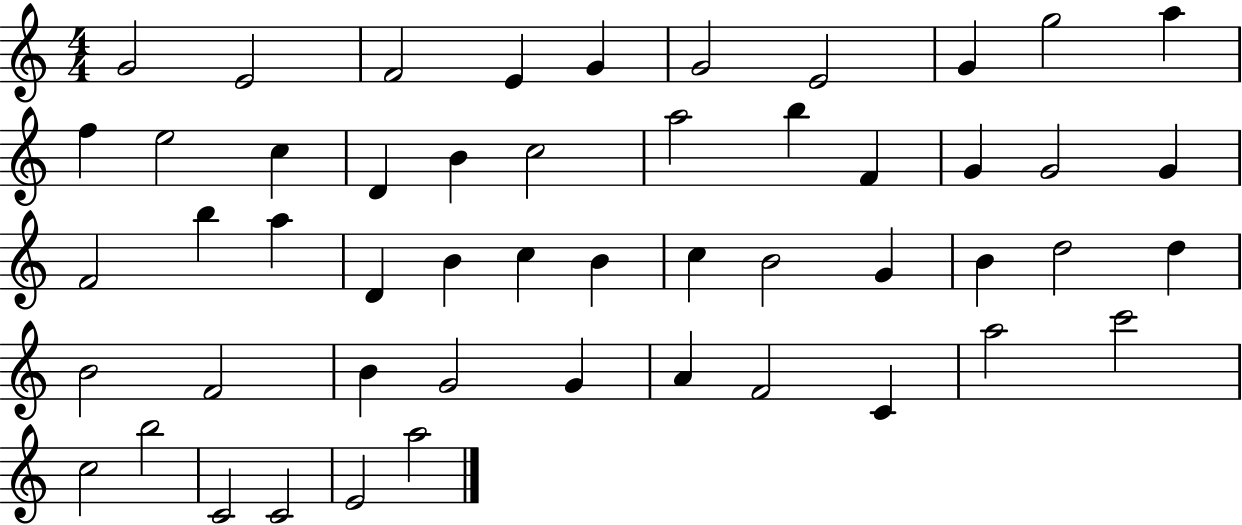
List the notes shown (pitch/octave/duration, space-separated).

G4/h E4/h F4/h E4/q G4/q G4/h E4/h G4/q G5/h A5/q F5/q E5/h C5/q D4/q B4/q C5/h A5/h B5/q F4/q G4/q G4/h G4/q F4/h B5/q A5/q D4/q B4/q C5/q B4/q C5/q B4/h G4/q B4/q D5/h D5/q B4/h F4/h B4/q G4/h G4/q A4/q F4/h C4/q A5/h C6/h C5/h B5/h C4/h C4/h E4/h A5/h